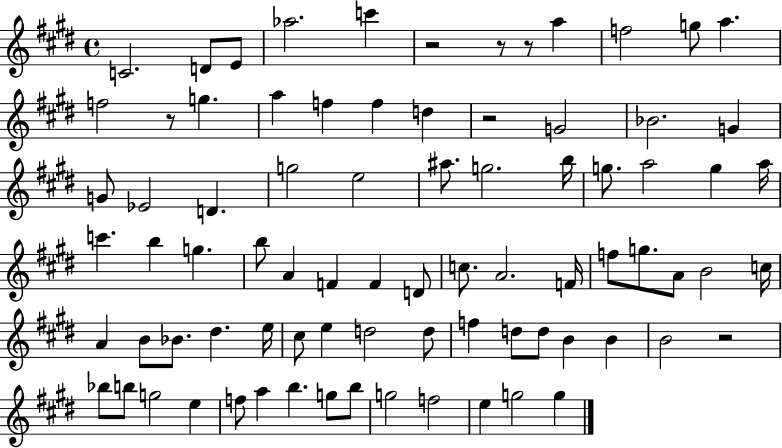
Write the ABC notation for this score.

X:1
T:
M:C
L:1/8
K:E
=C6 =D E | _a6 =c'2 | z4 z z a2 | =f4 =g a3 |
=f4 z =g3 | a2 =f2 =f2 =d2 | z4 =G4 | _B6 =G2 |
=G _E4 =D3 | =g4 e4 | ^a3/2 =g6 b/2 | =g3/2 a4 =g2 a/2 |
=c'3 b2 =g3 | b A2 =F2 =F2 =D | =c3/2 A6 =F/2 | =f =g3/2 A B4 =c/2 |
A2 B _B3/2 d3 e/2 | c e2 =d4 =d | =f2 =d =d B2 B2 | B4 z4 |
_b =b =g4 e2 | =f a2 b3 =g b | =g4 =f4 | e2 =g4 =g2 |]